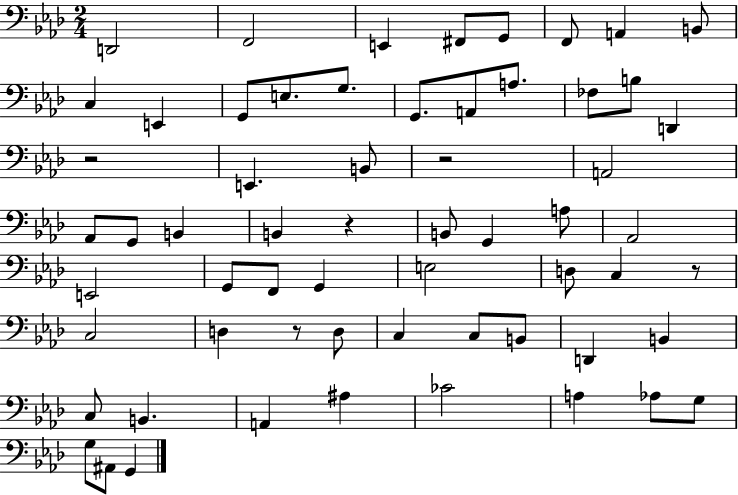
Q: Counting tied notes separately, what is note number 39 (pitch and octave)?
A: D3